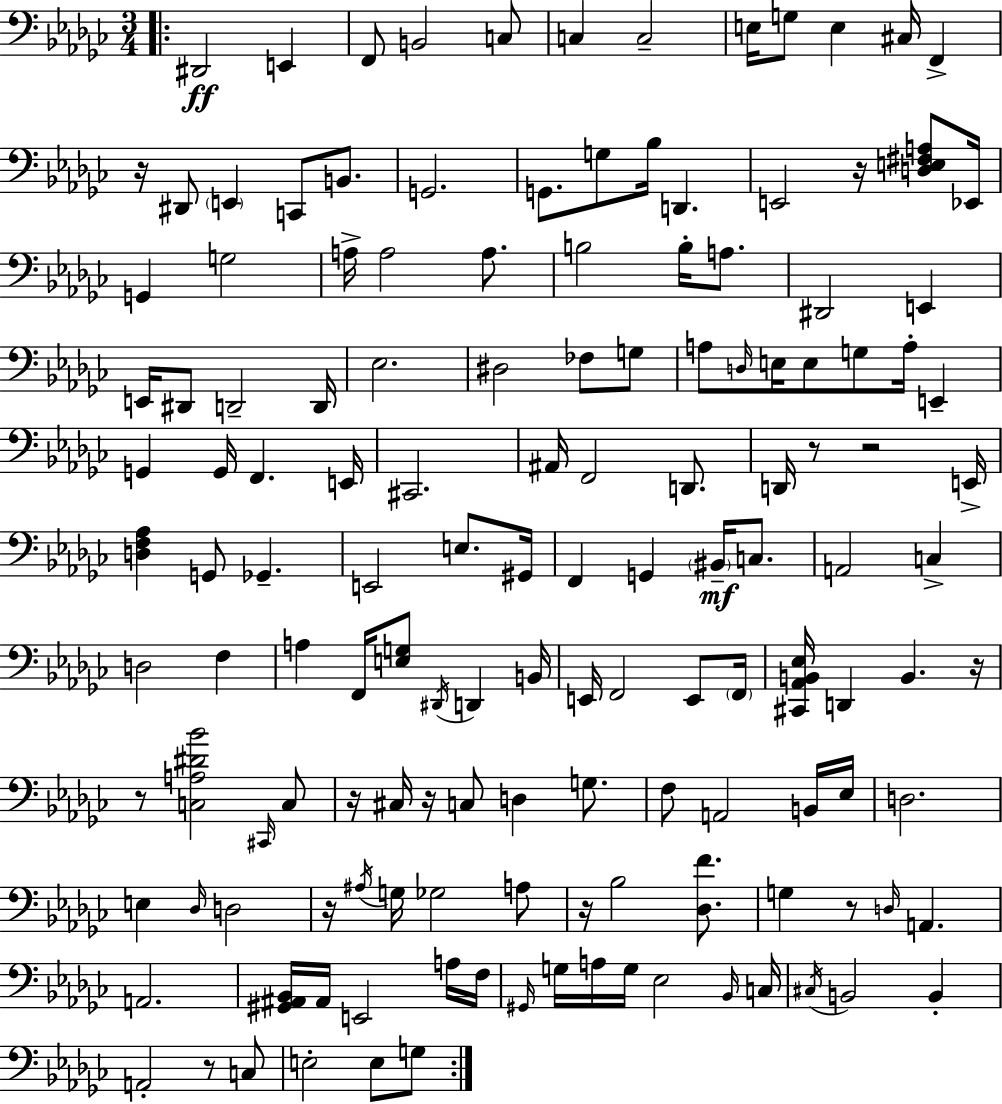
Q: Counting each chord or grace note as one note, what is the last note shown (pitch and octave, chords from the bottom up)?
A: G3